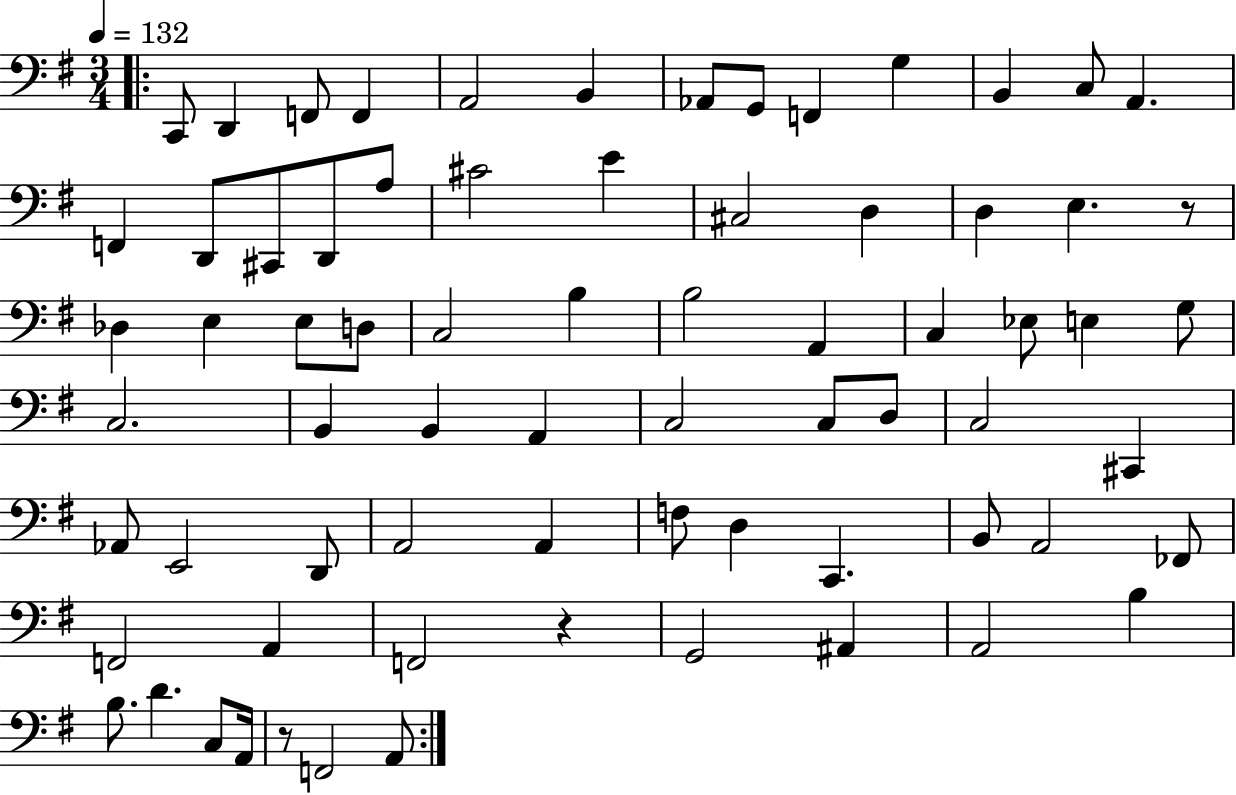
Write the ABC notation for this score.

X:1
T:
M:3/4
L:1/8
Q:1/4=132
K:G clef=bass
|: C,, D,,2 =F,, =F,,2 | A,,4 B,,2 | _A,, G,, =F,,2 G,2 | B,,2 C, A,,3 |
=F,,2 D,, ^C,, D,, A, | ^C4 E2 | ^C,4 D,2 | D,2 E,3 z |
_D,2 E,2 E, =D, | C,4 B,2 | B,4 A,,2 | C,2 _E, =E,2 G, |
C,6 | B,,2 B,,2 A,,2 | C,4 C, D, | C,4 ^C,,2 |
_A,, E,,4 D,, | A,,4 A,,2 | =F, D,2 C,,3 | B,, A,,4 _F,, |
=F,,4 A,,2 | =F,,4 z2 | G,,4 ^A,,2 | A,,4 B,2 |
B,3/2 D3 C, A,,/2 | z =F,,4 A,, :|